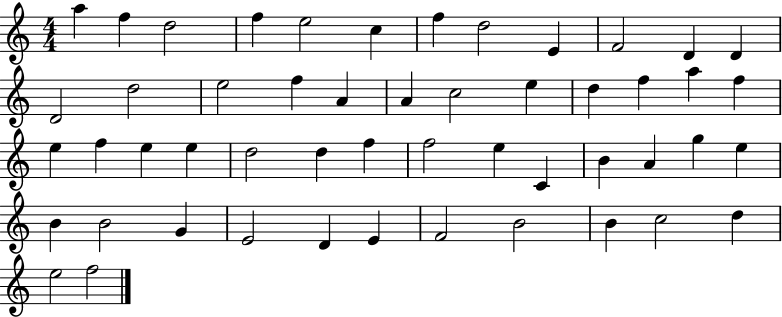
A5/q F5/q D5/h F5/q E5/h C5/q F5/q D5/h E4/q F4/h D4/q D4/q D4/h D5/h E5/h F5/q A4/q A4/q C5/h E5/q D5/q F5/q A5/q F5/q E5/q F5/q E5/q E5/q D5/h D5/q F5/q F5/h E5/q C4/q B4/q A4/q G5/q E5/q B4/q B4/h G4/q E4/h D4/q E4/q F4/h B4/h B4/q C5/h D5/q E5/h F5/h